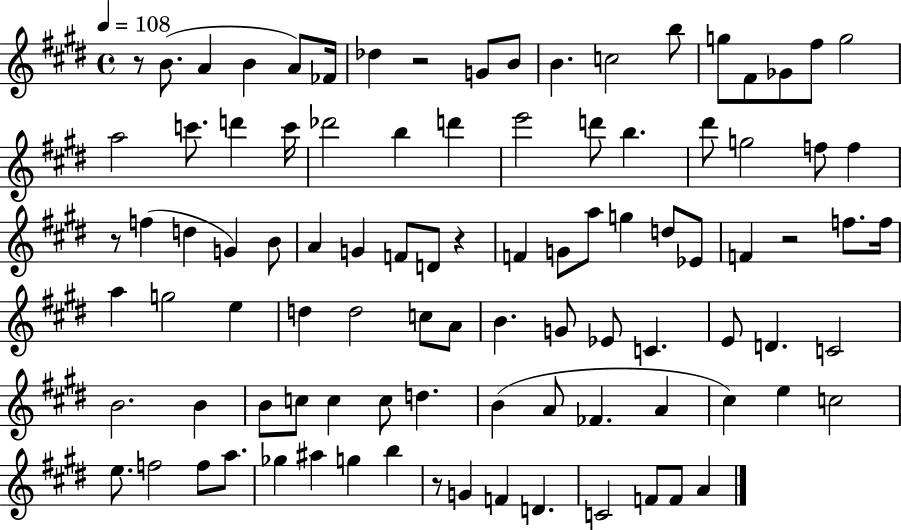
R/e B4/e. A4/q B4/q A4/e Fb4/s Db5/q R/h G4/e B4/e B4/q. C5/h B5/e G5/e F#4/e Gb4/e F#5/e G5/h A5/h C6/e. D6/q C6/s Db6/h B5/q D6/q E6/h D6/e B5/q. D#6/e G5/h F5/e F5/q R/e F5/q D5/q G4/q B4/e A4/q G4/q F4/e D4/e R/q F4/q G4/e A5/e G5/q D5/e Eb4/e F4/q R/h F5/e. F5/s A5/q G5/h E5/q D5/q D5/h C5/e A4/e B4/q. G4/e Eb4/e C4/q. E4/e D4/q. C4/h B4/h. B4/q B4/e C5/e C5/q C5/e D5/q. B4/q A4/e Fb4/q. A4/q C#5/q E5/q C5/h E5/e. F5/h F5/e A5/e. Gb5/q A#5/q G5/q B5/q R/e G4/q F4/q D4/q. C4/h F4/e F4/e A4/q